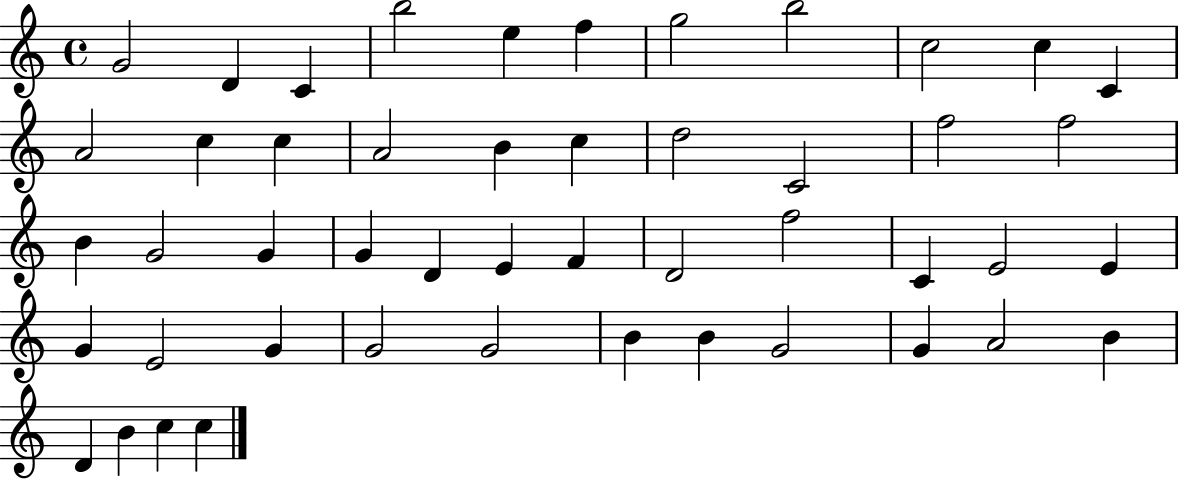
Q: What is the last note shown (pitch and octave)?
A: C5